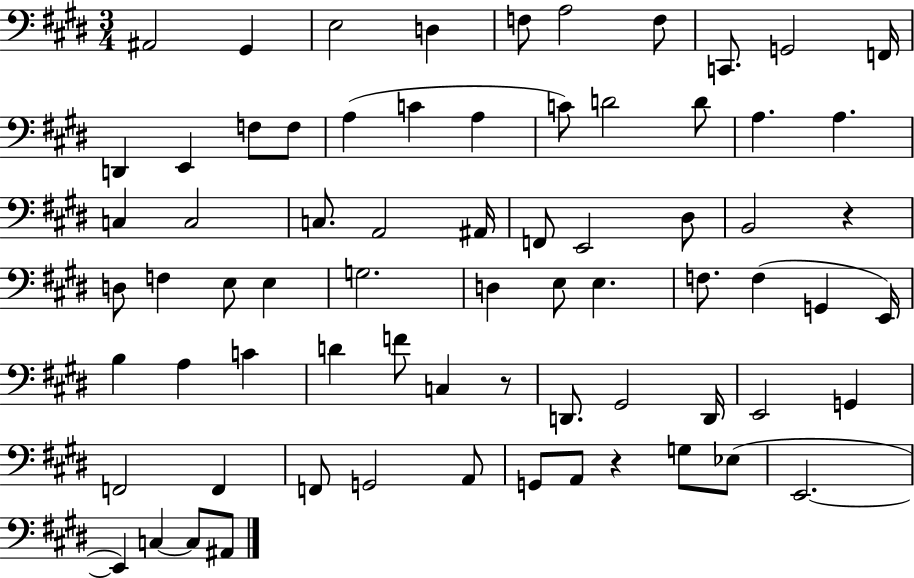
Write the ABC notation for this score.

X:1
T:
M:3/4
L:1/8
K:E clef=bass
^A,,4 G,,2 | E,4 =D,2 | =F, A,4 =F, | =C,,3/2 =G,,4 =F,,/2 |
=D,,2 E,,2 =F, =F, | (A,2 =C2 A,2 | =C) =D4 =D | A,3 A,3 |
=C,2 =C,4 | =C,3/2 A,,4 ^A,,/2 | =F,, E,,4 D, | B,,4 z2 |
=D, =F,2 E, E,2 | =G,6 | =D,2 E, E,3 | =F,3/2 (=F,2 =G,,2 E,,/2) |
B,2 A,2 =C2 | =D2 =F =C,2 z | =D,,3/2 G,,4 =D,,/2 | E,,4 =G,,2 |
=F,,4 =F,,2 | =F,, =G,,4 A,, | =G,, A,, z2 =G, (_E, | E,,6- |
E,,2) =C,2- =C, ^A,, |]